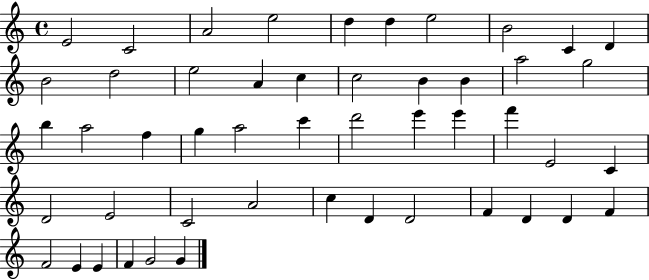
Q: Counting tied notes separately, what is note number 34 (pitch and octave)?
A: E4